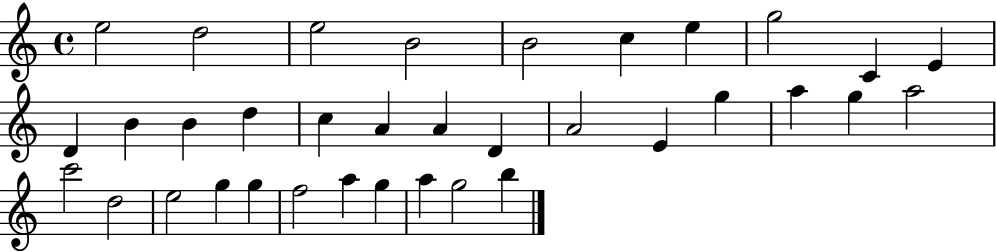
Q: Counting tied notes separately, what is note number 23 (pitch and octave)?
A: G5